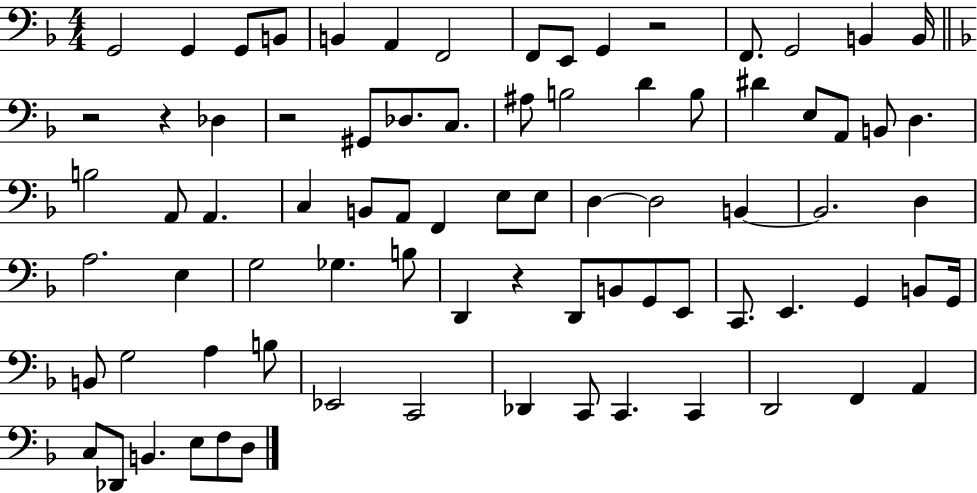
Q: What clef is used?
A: bass